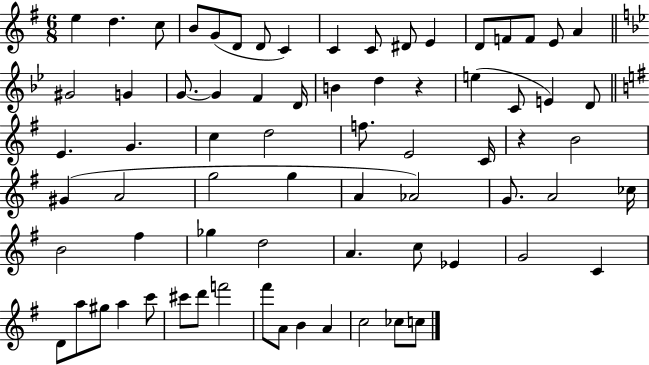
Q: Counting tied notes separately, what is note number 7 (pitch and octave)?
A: D4